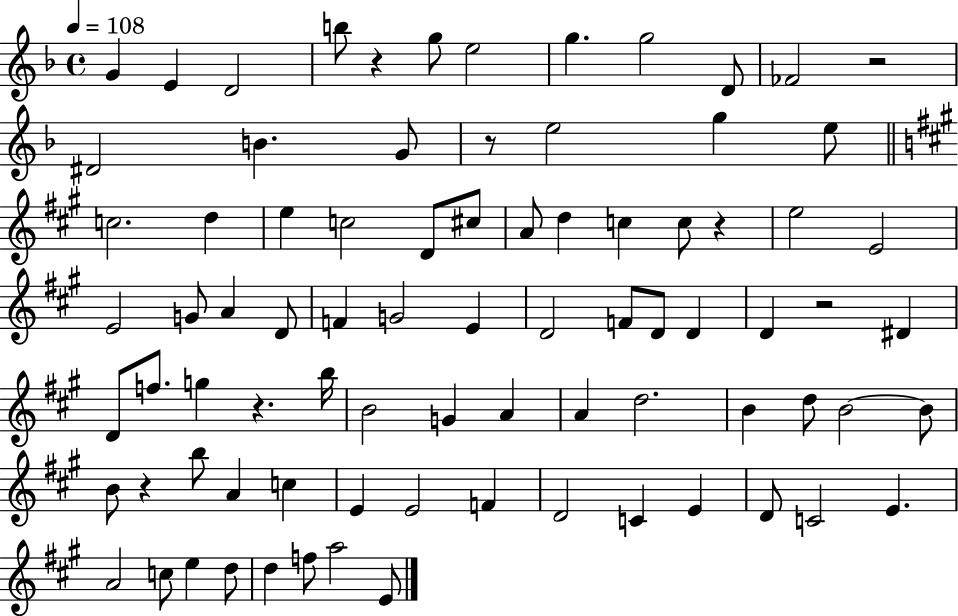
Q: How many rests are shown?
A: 7